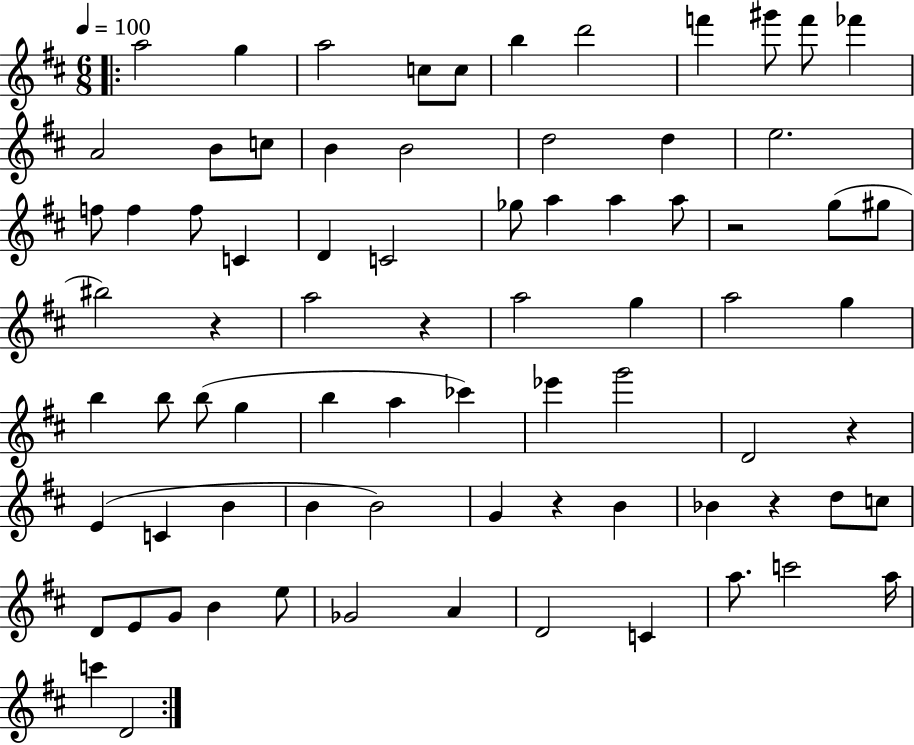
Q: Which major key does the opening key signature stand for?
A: D major